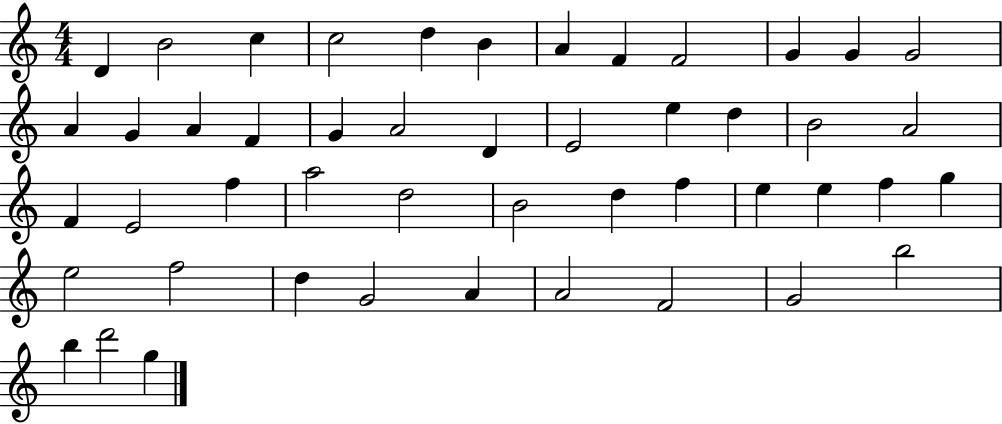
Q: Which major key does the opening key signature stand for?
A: C major